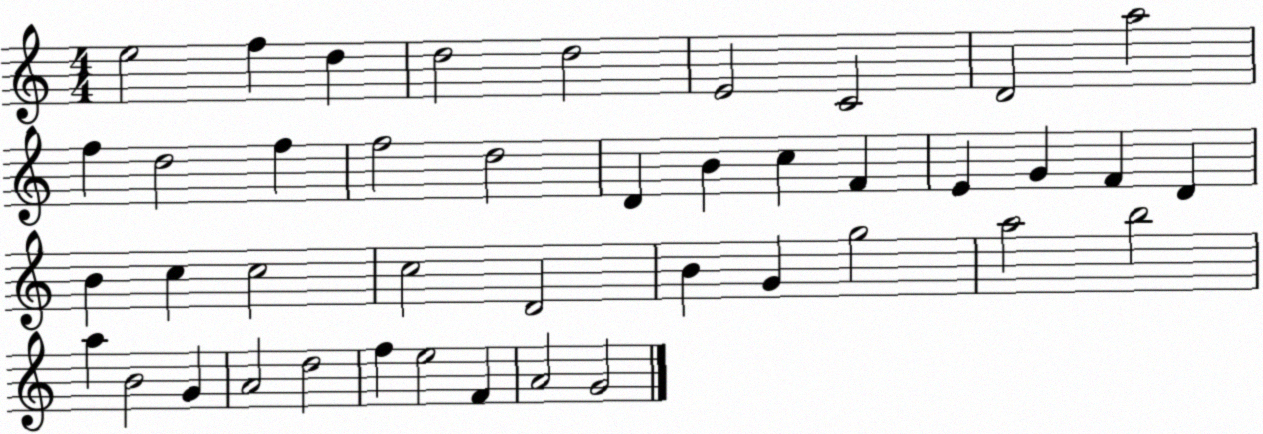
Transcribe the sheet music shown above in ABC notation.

X:1
T:
M:4/4
L:1/8
K:C
e4 f2 d2 | d4 d4 | E4 C4 | D4 a4 |
f2 d4 f2 | f4 d4 | D2 B2 c2 F2 | E2 G2 F2 D2 |
B2 c2 c4 | c4 D4 | B2 G2 g4 | a4 b4 |
a2 B4 G2 | A4 d4 | f2 e4 F2 | A4 G4 |]